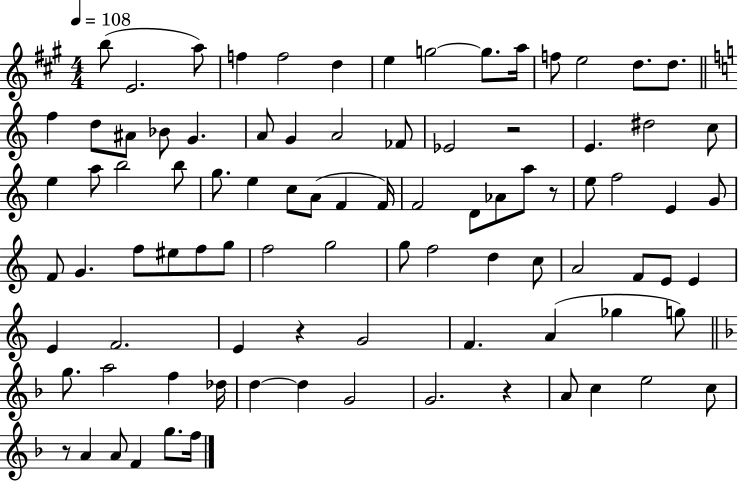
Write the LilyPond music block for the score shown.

{
  \clef treble
  \numericTimeSignature
  \time 4/4
  \key a \major
  \tempo 4 = 108
  b''8( e'2. a''8) | f''4 f''2 d''4 | e''4 g''2~ g''8. a''16 | f''8 e''2 d''8. d''8. | \break \bar "||" \break \key c \major f''4 d''8 ais'8 bes'8 g'4. | a'8 g'4 a'2 fes'8 | ees'2 r2 | e'4. dis''2 c''8 | \break e''4 a''8 b''2 b''8 | g''8. e''4 c''8 a'8( f'4 f'16) | f'2 d'8 aes'8 a''8 r8 | e''8 f''2 e'4 g'8 | \break f'8 g'4. f''8 eis''8 f''8 g''8 | f''2 g''2 | g''8 f''2 d''4 c''8 | a'2 f'8 e'8 e'4 | \break e'4 f'2. | e'4 r4 g'2 | f'4. a'4( ges''4 g''8) | \bar "||" \break \key f \major g''8. a''2 f''4 des''16 | d''4~ d''4 g'2 | g'2. r4 | a'8 c''4 e''2 c''8 | \break r8 a'4 a'8 f'4 g''8. f''16 | \bar "|."
}